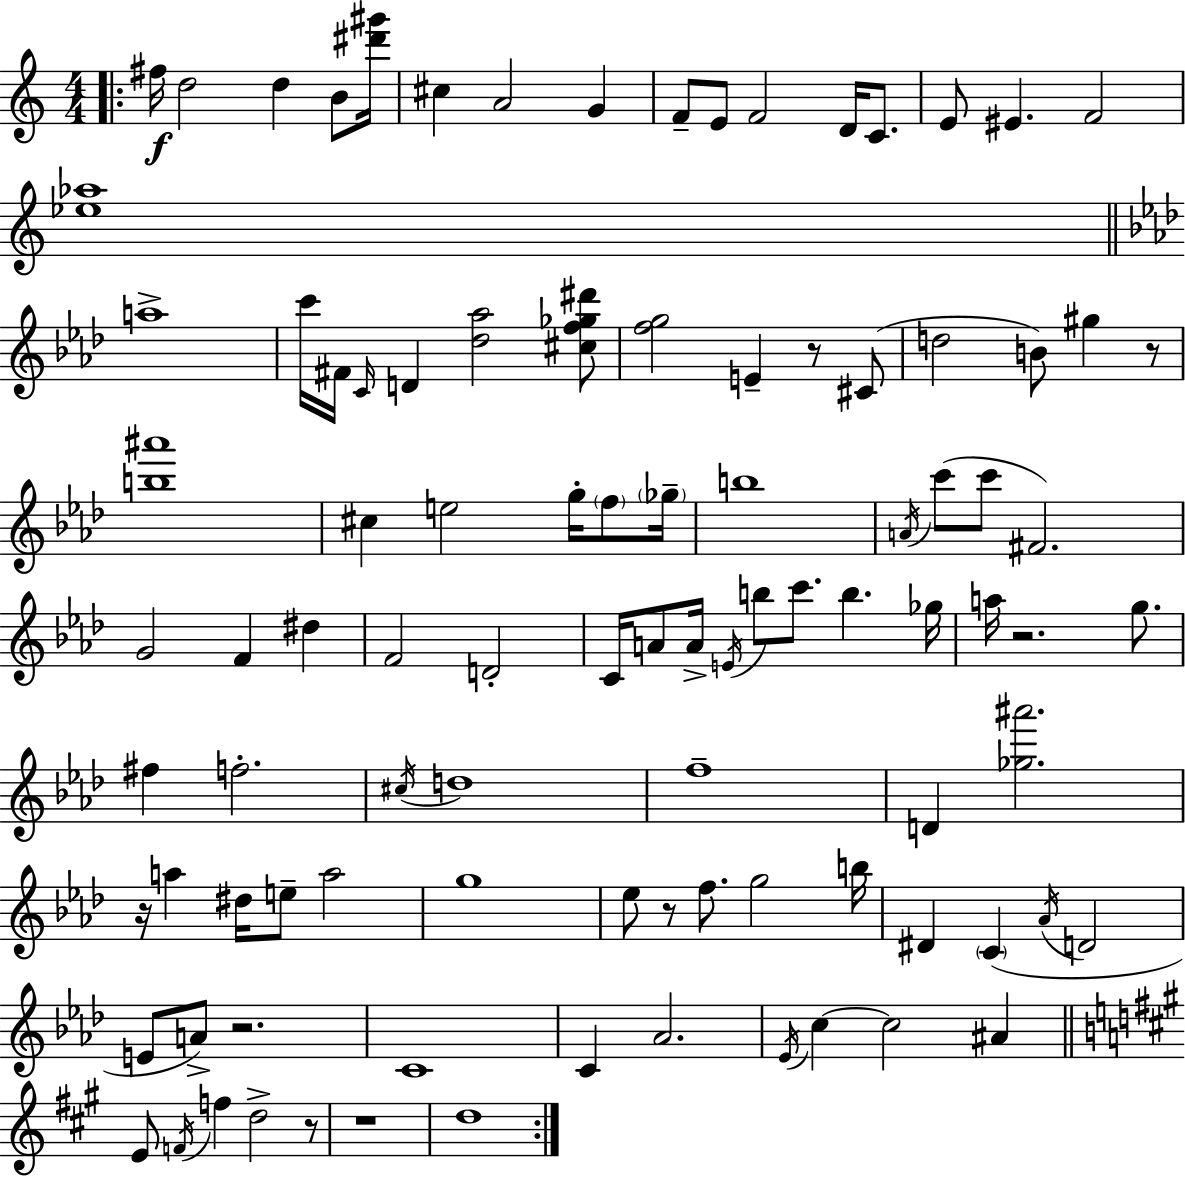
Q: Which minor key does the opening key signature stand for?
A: A minor